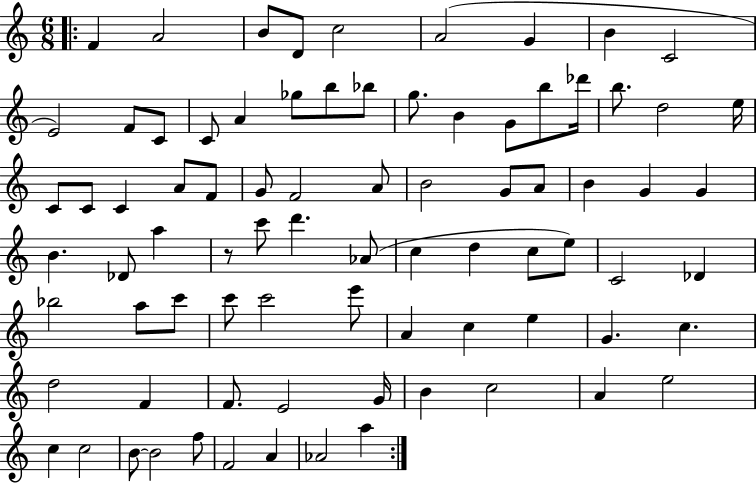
F4/q A4/h B4/e D4/e C5/h A4/h G4/q B4/q C4/h E4/h F4/e C4/e C4/e A4/q Gb5/e B5/e Bb5/e G5/e. B4/q G4/e B5/e Db6/s B5/e. D5/h E5/s C4/e C4/e C4/q A4/e F4/e G4/e F4/h A4/e B4/h G4/e A4/e B4/q G4/q G4/q B4/q. Db4/e A5/q R/e C6/e D6/q. Ab4/e C5/q D5/q C5/e E5/e C4/h Db4/q Bb5/h A5/e C6/e C6/e C6/h E6/e A4/q C5/q E5/q G4/q. C5/q. D5/h F4/q F4/e. E4/h G4/s B4/q C5/h A4/q E5/h C5/q C5/h B4/e B4/h F5/e F4/h A4/q Ab4/h A5/q